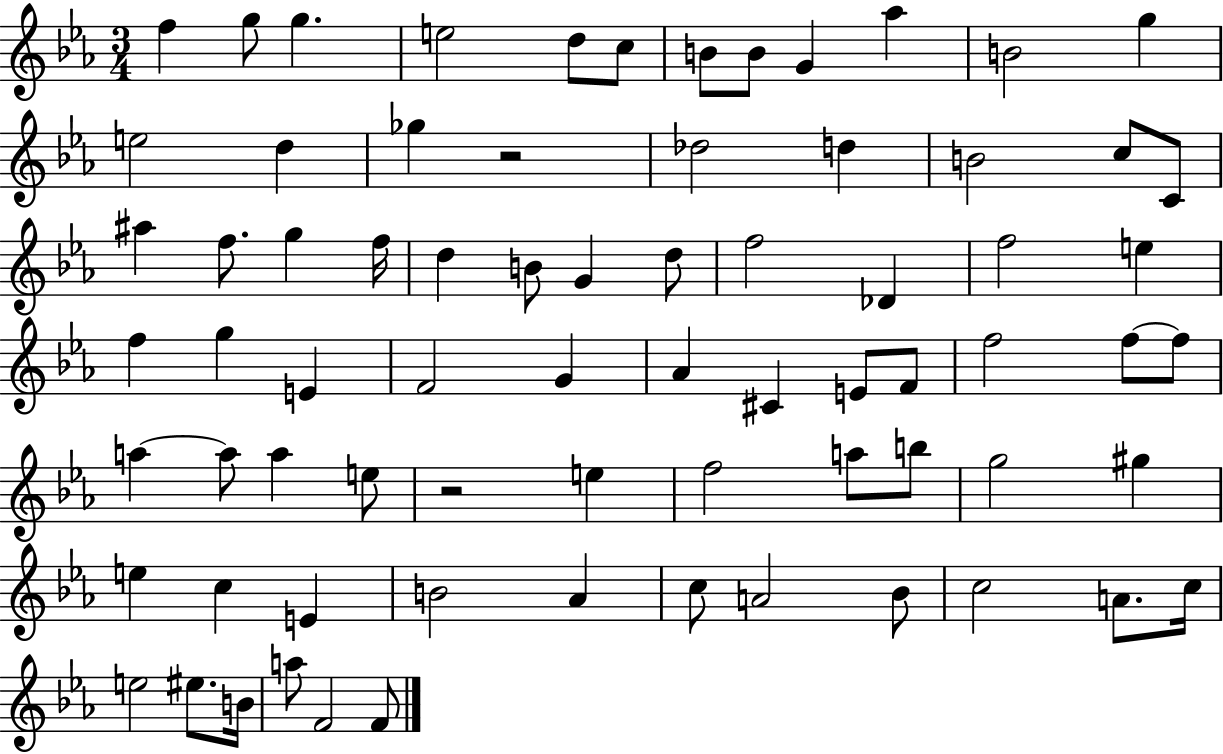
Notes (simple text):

F5/q G5/e G5/q. E5/h D5/e C5/e B4/e B4/e G4/q Ab5/q B4/h G5/q E5/h D5/q Gb5/q R/h Db5/h D5/q B4/h C5/e C4/e A#5/q F5/e. G5/q F5/s D5/q B4/e G4/q D5/e F5/h Db4/q F5/h E5/q F5/q G5/q E4/q F4/h G4/q Ab4/q C#4/q E4/e F4/e F5/h F5/e F5/e A5/q A5/e A5/q E5/e R/h E5/q F5/h A5/e B5/e G5/h G#5/q E5/q C5/q E4/q B4/h Ab4/q C5/e A4/h Bb4/e C5/h A4/e. C5/s E5/h E#5/e. B4/s A5/e F4/h F4/e